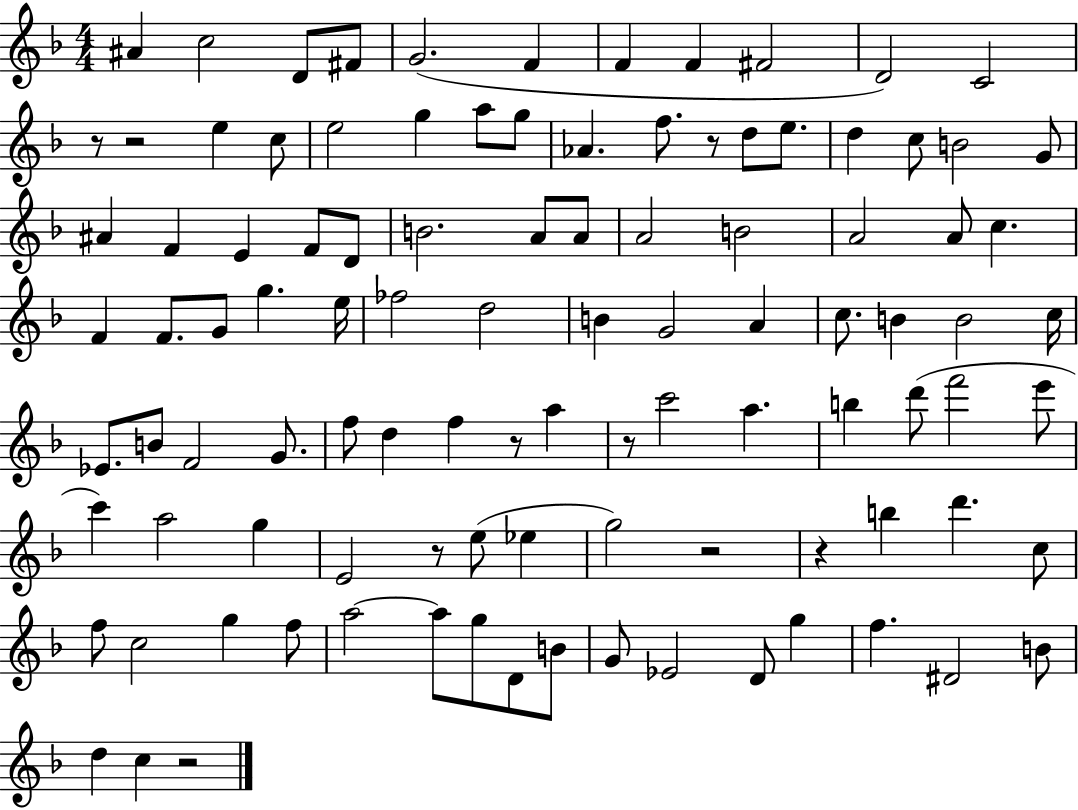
A#4/q C5/h D4/e F#4/e G4/h. F4/q F4/q F4/q F#4/h D4/h C4/h R/e R/h E5/q C5/e E5/h G5/q A5/e G5/e Ab4/q. F5/e. R/e D5/e E5/e. D5/q C5/e B4/h G4/e A#4/q F4/q E4/q F4/e D4/e B4/h. A4/e A4/e A4/h B4/h A4/h A4/e C5/q. F4/q F4/e. G4/e G5/q. E5/s Fb5/h D5/h B4/q G4/h A4/q C5/e. B4/q B4/h C5/s Eb4/e. B4/e F4/h G4/e. F5/e D5/q F5/q R/e A5/q R/e C6/h A5/q. B5/q D6/e F6/h E6/e C6/q A5/h G5/q E4/h R/e E5/e Eb5/q G5/h R/h R/q B5/q D6/q. C5/e F5/e C5/h G5/q F5/e A5/h A5/e G5/e D4/e B4/e G4/e Eb4/h D4/e G5/q F5/q. D#4/h B4/e D5/q C5/q R/h